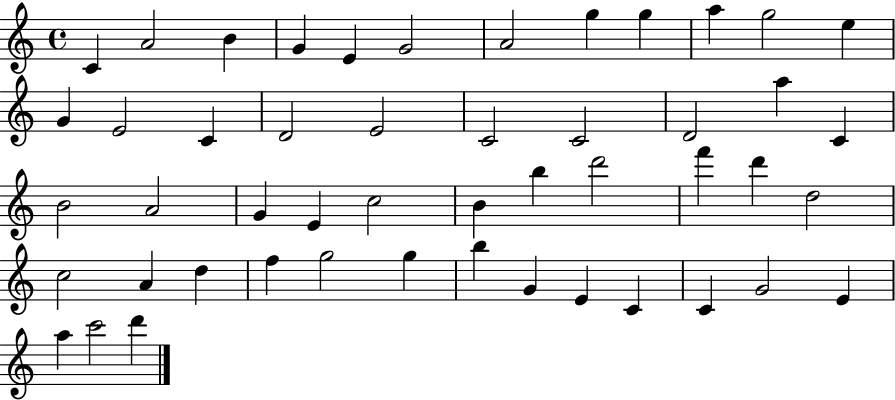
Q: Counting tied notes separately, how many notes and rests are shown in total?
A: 49